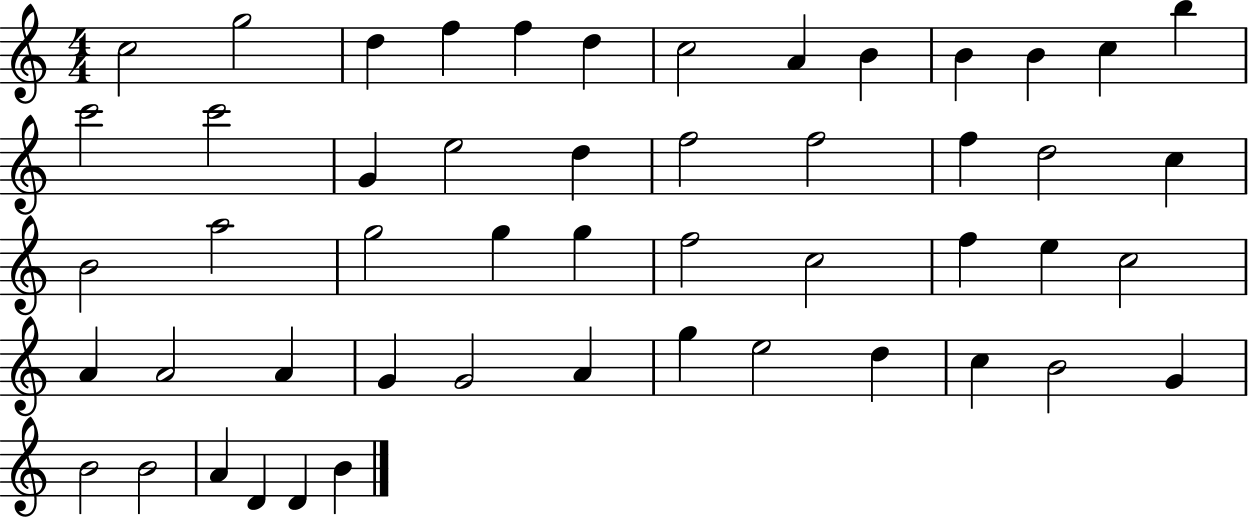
X:1
T:
M:4/4
L:1/8
K:C
c4 g4 | d2 f2 f2 d2 | c4 A2 B2 | B2 B2 c2 b2 |
c'4 c'4 | G2 e4 d2 | f4 f4 | f2 d4 c2 |
B4 a4 | g4 g2 g2 | f4 c4 | f2 e2 c4 |
A2 A4 A2 | G2 G4 A2 | g2 e4 d2 | c2 B4 G2 |
B4 B4 | A2 D2 D2 B2 |]